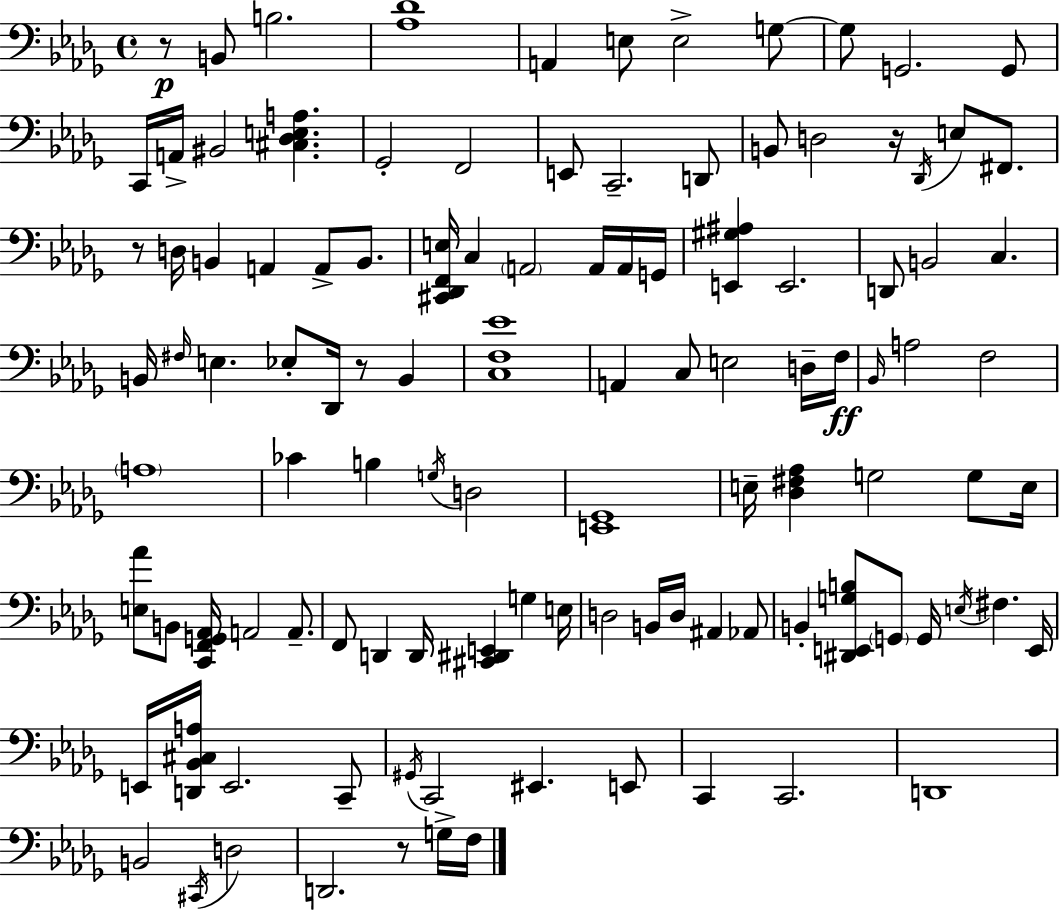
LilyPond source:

{
  \clef bass
  \time 4/4
  \defaultTimeSignature
  \key bes \minor
  r8\p b,8 b2. | <aes des'>1 | a,4 e8 e2-> g8~ | g8 g,2. g,8 | \break c,16 a,16-> bis,2 <cis des e a>4. | ges,2-. f,2 | e,8 c,2.-- d,8 | b,8 d2 r16 \acciaccatura { des,16 } e8 fis,8. | \break r8 d16 b,4 a,4 a,8-> b,8. | <cis, des, f, e>16 c4 \parenthesize a,2 a,16 a,16 g,16 | <e, gis ais>4 e,2. | d,8 b,2 c4. | \break b,16 \grace { fis16 } e4. ees8-. des,16 r8 b,4 | <c f ees'>1 | a,4 c8 e2 d16-- f16\ff | \grace { bes,16 } a2 f2 | \break \parenthesize a1 | ces'4 b4 \acciaccatura { g16 } d2 | <e, ges,>1 | e16-- <des fis aes>4 g2 g8 e16 | \break <e aes'>8 b,8 <c, f, g, aes,>16 a,2 a,8.-- | f,8 d,4 d,16 <cis, dis, e,>4 g4 e16 | d2 b,16 d16 ais,4 aes,8 | b,4-. <dis, e, g b>8 \parenthesize g,8 g,16 \acciaccatura { e16 } fis4. e,16 | \break e,16 <d, bes, cis a>16 e,2. c,8-- | \acciaccatura { gis,16 } c,2 eis,4. e,8 | c,4 c,2. | d,1 | \break b,2 \acciaccatura { cis,16 } d2 | d,2. r8 g16-> f16 | \bar "|."
}